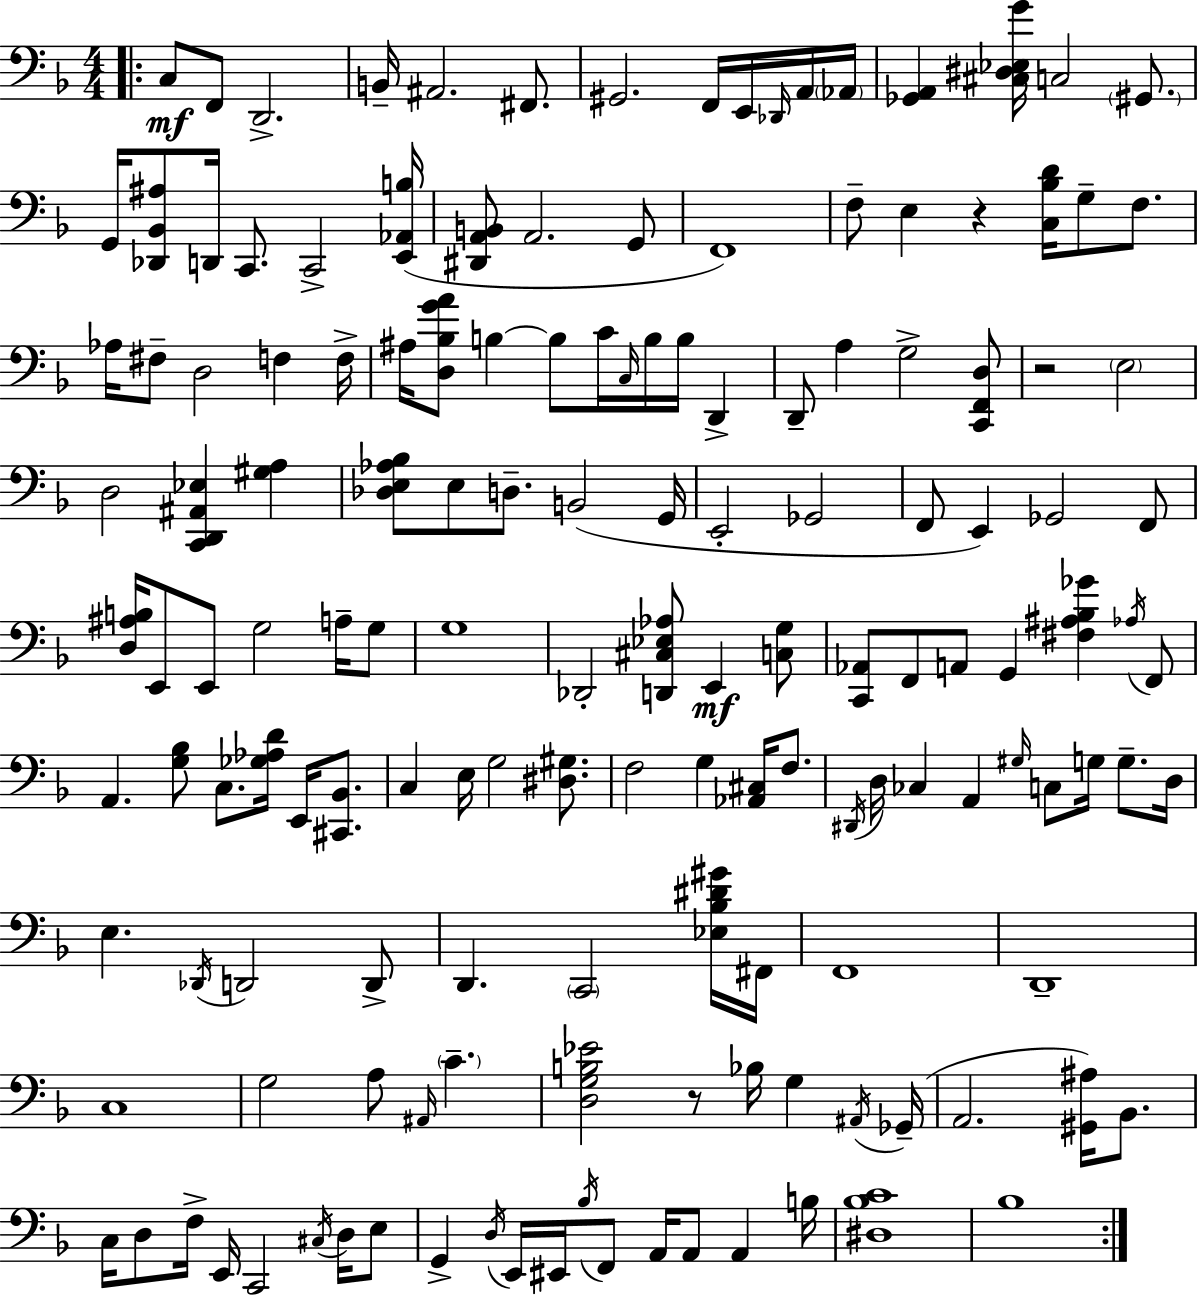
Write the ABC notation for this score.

X:1
T:
M:4/4
L:1/8
K:F clef=bass
|: !mf!C, F,, !accent!D,,6 | !tenuto!=B,,/2 ^A,,6 ^F,,3/2 | ^G,,6 F,,/2 E,,/2 {_D,,/2} A,,/2 _A,,/2 | [_G,,A,,]2 [^C,^D,_E,=G]/2 =C,4 ^G,,3/2 |
G,,/2 [_D,,B,,^A,] =D,,/2 C,,3/2 !accent!C,,4 ([E,,_A,,=B,]/2 | [^D,,A,,=B,,] A,,6 G,, | F,,8) | !tenuto!F, E,2 z2 [C,B,D]/2 !tenuto!G, F,3/2 |
_A,/2 !tenuto!^F, D,4 =F,2 !accent!=F,/2 | ^A,/2 [D,B,G=A] =B,2- =B, C/2 {C,/2} =B,/2 =B,/2 !accent!D,,2 | !tenuto!D,, A,2 !accent!G,4 [C,,F,,D,] | z4 E,4 |
D,4 [C,,D,,^A,,_E,]2 [^G,=A,]2 | [_D,E,_A,B,] E, !tenuto!=D,3/2 (=B,,4 G,,/2 | .E,,4 _G,,4 | F,, E,,2) _G,,4 F,, |
[D,^A,=B,]/2 E,, E,, G,4 !tenuto!=A,/2 G, | G,8 | ._D,,4 [=D,,^C,_E,_A,] !mf!=E,,2 [=C,G,] | [C,,_A,,] F,, =A,, G,,2 [^F,^A,B,_G]2 {/_A,/2} =F,, |
A,,3 [G,B,] C,3/2 [_G,_A,D]/2 E,,/2 [^C,,B,,]3/2 | C,2 E,/2 G,4 [^D,^G,]3/2 | F,4 G,2 [_A,,^C,]/2 F,3/2 | {/^D,,/2} =D,/2 _C,2 A,,2 {^G,/2} =C, =G,/2 !tenuto!=G,3/2 =D,/2 |
E,3 {/_D,,/2} =D,,4 !accent!=D,, | D,,3 C,,4 [_E,B,^D^G]/2 ^F,,/2 | F,,8 | !tenuto!D,,8 |
C,8 | G,4 A, {^A,,/2} !tenuto!C3 | [D,G,=B,_E]4 z _B,/2 G,2 {/^A,,/2} (!tenuto!_G,,/2 | A,,6 [^G,,^A,]/2) B,,3/2 |
C,/2 D, !accent!F,/2 E,,/2 C,,4 {/^C,/2} D,/2 E, | !accent!G,,2 {/D,/2} E,,/2 ^E,,/2 {/B,/2} F,, A,,/2 A,, A,,2 =B,/2 | [^D,B,C]8 | B,8 :|